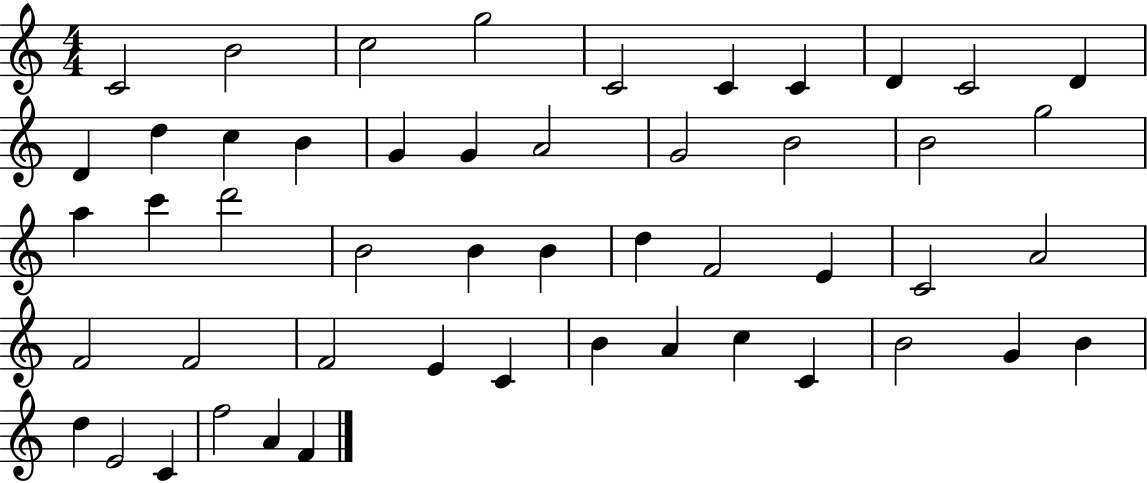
C4/h B4/h C5/h G5/h C4/h C4/q C4/q D4/q C4/h D4/q D4/q D5/q C5/q B4/q G4/q G4/q A4/h G4/h B4/h B4/h G5/h A5/q C6/q D6/h B4/h B4/q B4/q D5/q F4/h E4/q C4/h A4/h F4/h F4/h F4/h E4/q C4/q B4/q A4/q C5/q C4/q B4/h G4/q B4/q D5/q E4/h C4/q F5/h A4/q F4/q